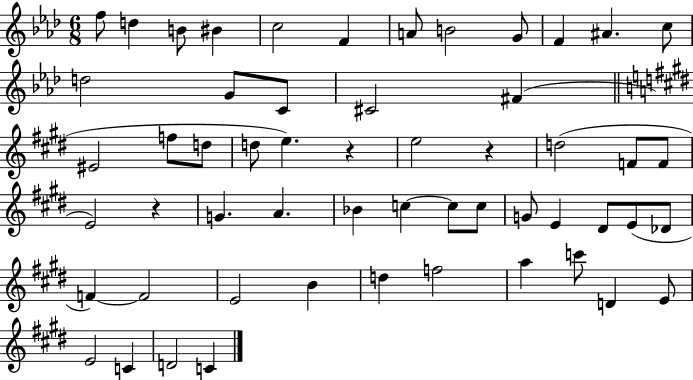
{
  \clef treble
  \numericTimeSignature
  \time 6/8
  \key aes \major
  f''8 d''4 b'8 bis'4 | c''2 f'4 | a'8 b'2 g'8 | f'4 ais'4. c''8 | \break d''2 g'8 c'8 | cis'2 fis'4( | \bar "||" \break \key e \major eis'2 f''8 d''8 | d''8 e''4.) r4 | e''2 r4 | d''2( f'8 f'8 | \break e'2) r4 | g'4. a'4. | bes'4 c''4~ c''8 c''8 | g'8 e'4 dis'8 e'8( des'8 | \break f'4~) f'2 | e'2 b'4 | d''4 f''2 | a''4 c'''8 d'4 e'8 | \break e'2 c'4 | d'2 c'4 | \bar "|."
}